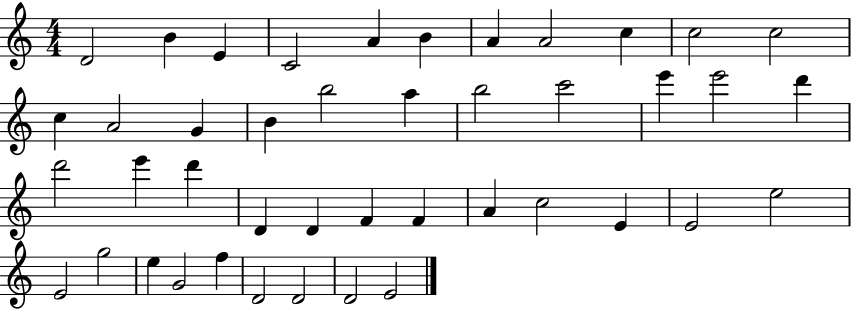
D4/h B4/q E4/q C4/h A4/q B4/q A4/q A4/h C5/q C5/h C5/h C5/q A4/h G4/q B4/q B5/h A5/q B5/h C6/h E6/q E6/h D6/q D6/h E6/q D6/q D4/q D4/q F4/q F4/q A4/q C5/h E4/q E4/h E5/h E4/h G5/h E5/q G4/h F5/q D4/h D4/h D4/h E4/h